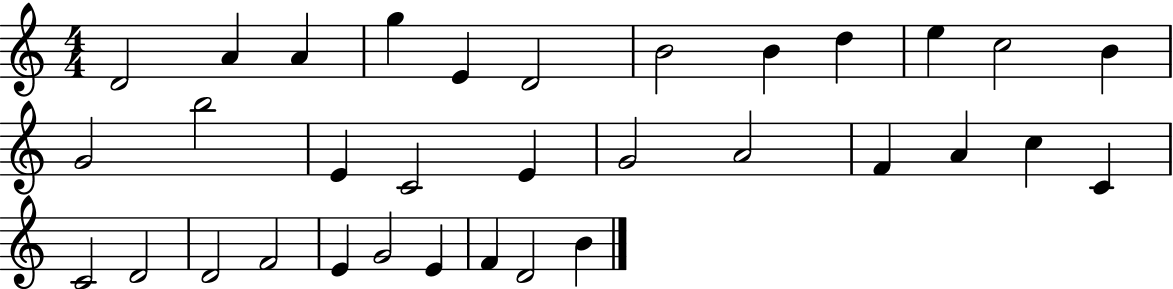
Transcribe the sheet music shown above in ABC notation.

X:1
T:
M:4/4
L:1/8
K:C
D4 A2 A2 | g2 E2 D4 | B4 B2 d2 | e2 c4 B2 |
G4 b4 | E2 C4 E2 | G4 A4 | F2 A2 c2 C2 |
C4 D4 | D4 F4 | E2 G4 E2 | F2 D4 B2 |]